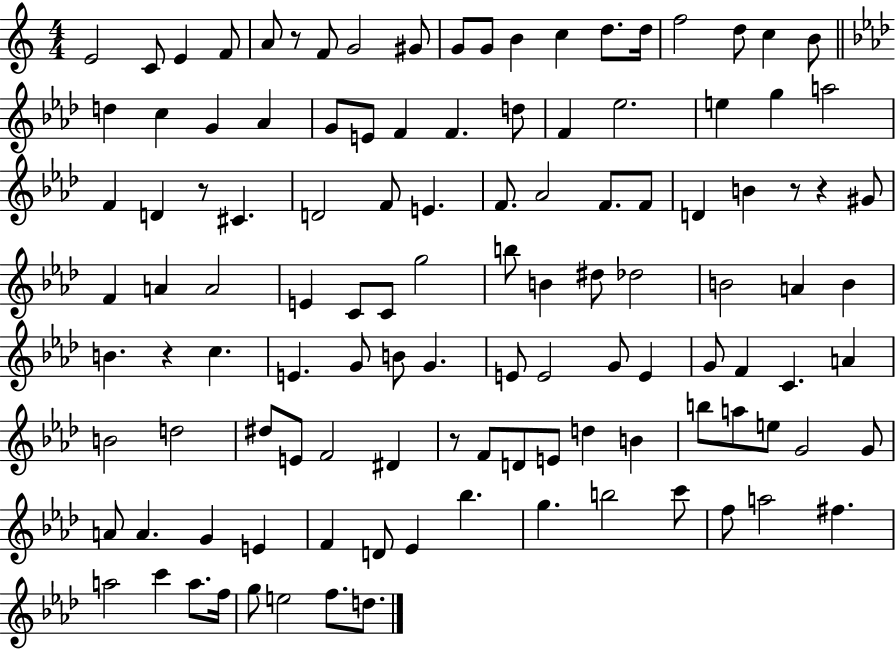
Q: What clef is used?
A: treble